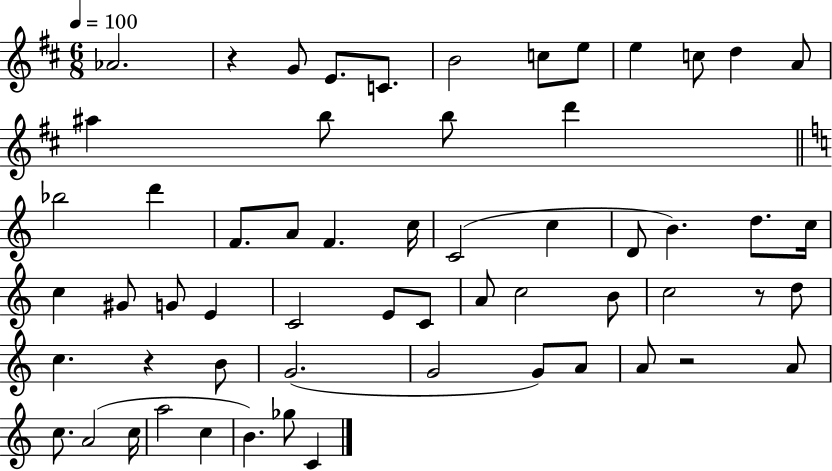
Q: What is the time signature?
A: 6/8